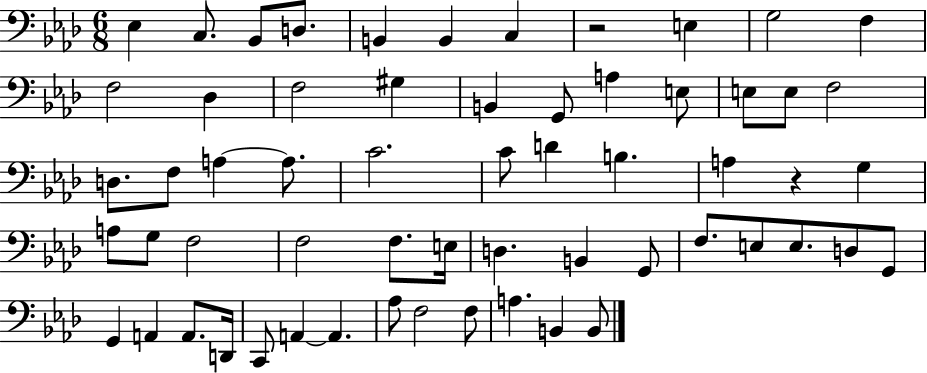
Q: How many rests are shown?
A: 2